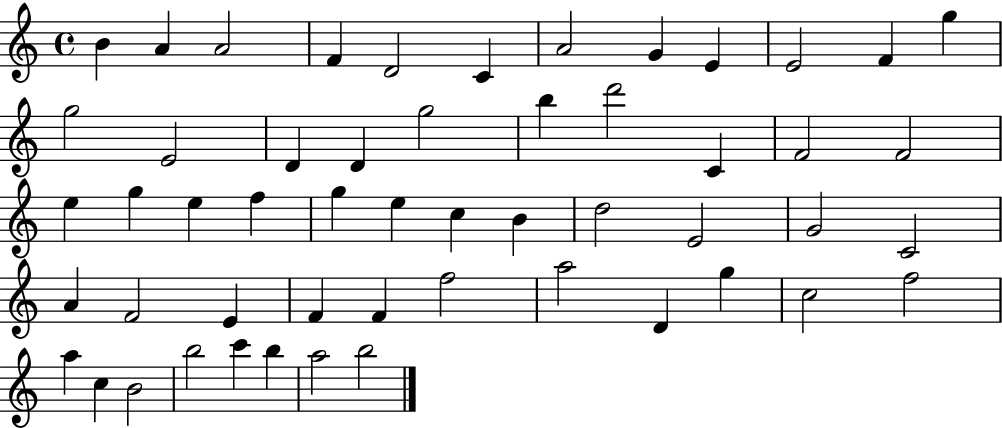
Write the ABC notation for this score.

X:1
T:
M:C
L:1/8
K:C
B2 A2 A4 | F2 D4 C2 | A4 G2 E2 | E4 F2 g2 |
g4 E4 | D2 D2 g4 | b2 d'4 C2 | F4 F4 |
e2 g2 e2 f2 | g2 e2 c2 B2 | d4 E4 | G4 C4 |
A2 F4 E2 | F2 F2 f4 | a4 D2 g2 | c4 f4 |
a2 c2 B4 | b4 c'2 b2 | a4 b4 |]